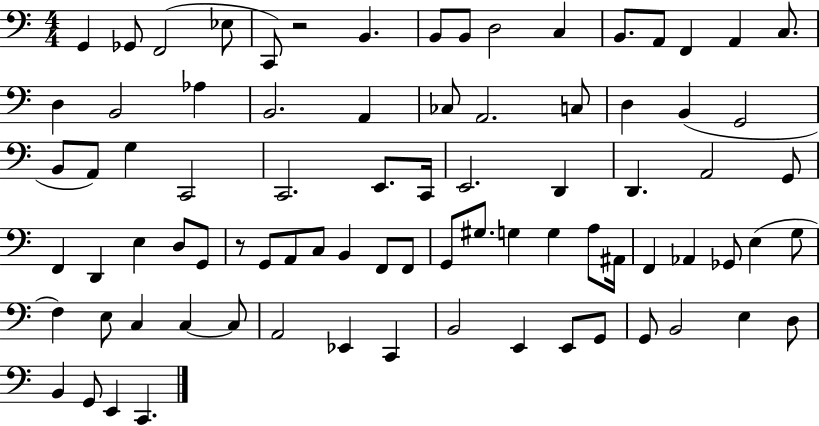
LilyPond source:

{
  \clef bass
  \numericTimeSignature
  \time 4/4
  \key c \major
  g,4 ges,8 f,2( ees8 | c,8) r2 b,4. | b,8 b,8 d2 c4 | b,8. a,8 f,4 a,4 c8. | \break d4 b,2 aes4 | b,2. a,4 | ces8 a,2. c8 | d4 b,4( g,2 | \break b,8 a,8) g4 c,2 | c,2. e,8. c,16 | e,2. d,4 | d,4. a,2 g,8 | \break f,4 d,4 e4 d8 g,8 | r8 g,8 a,8 c8 b,4 f,8 f,8 | g,8 gis8. g4 g4 a8 ais,16 | f,4 aes,4 ges,8 e4( g8 | \break f4) e8 c4 c4~ c8 | a,2 ees,4 c,4 | b,2 e,4 e,8 g,8 | g,8 b,2 e4 d8 | \break b,4 g,8 e,4 c,4. | \bar "|."
}